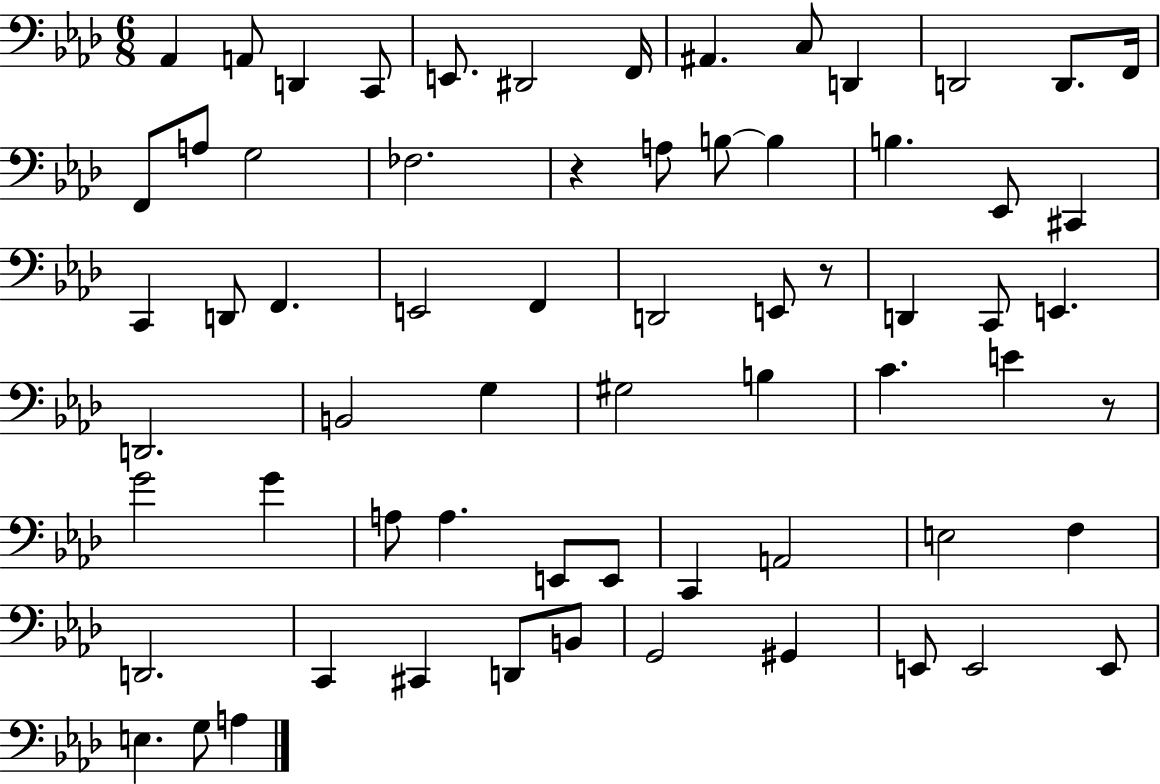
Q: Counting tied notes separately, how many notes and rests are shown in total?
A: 66